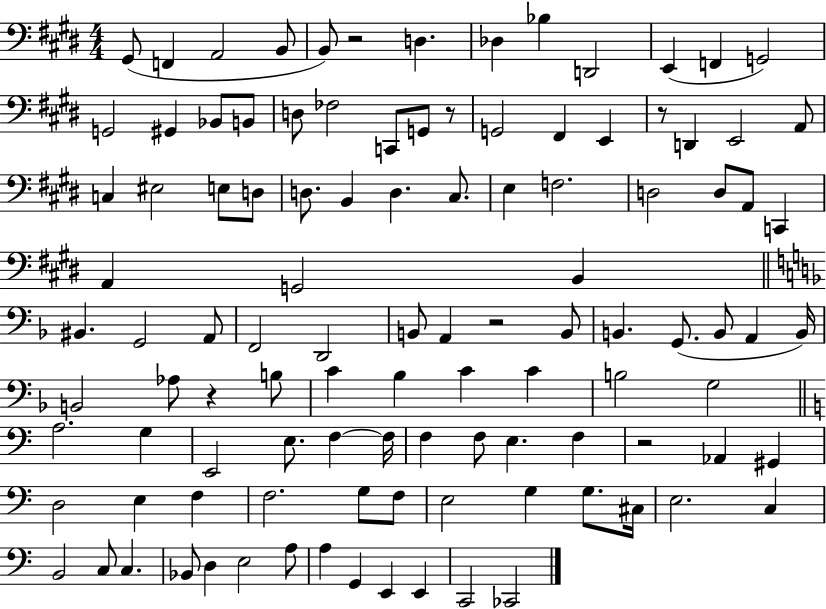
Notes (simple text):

G#2/e F2/q A2/h B2/e B2/e R/h D3/q. Db3/q Bb3/q D2/h E2/q F2/q G2/h G2/h G#2/q Bb2/e B2/e D3/e Fb3/h C2/e G2/e R/e G2/h F#2/q E2/q R/e D2/q E2/h A2/e C3/q E#3/h E3/e D3/e D3/e. B2/q D3/q. C#3/e. E3/q F3/h. D3/h D3/e A2/e C2/q A2/q G2/h B2/q B#2/q. G2/h A2/e F2/h D2/h B2/e A2/q R/h B2/e B2/q. G2/e. B2/e A2/q B2/s B2/h Ab3/e R/q B3/e C4/q Bb3/q C4/q C4/q B3/h G3/h A3/h. G3/q E2/h E3/e. F3/q F3/s F3/q F3/e E3/q. F3/q R/h Ab2/q G#2/q D3/h E3/q F3/q F3/h. G3/e F3/e E3/h G3/q G3/e. C#3/s E3/h. C3/q B2/h C3/e C3/q. Bb2/e D3/q E3/h A3/e A3/q G2/q E2/q E2/q C2/h Cb2/h